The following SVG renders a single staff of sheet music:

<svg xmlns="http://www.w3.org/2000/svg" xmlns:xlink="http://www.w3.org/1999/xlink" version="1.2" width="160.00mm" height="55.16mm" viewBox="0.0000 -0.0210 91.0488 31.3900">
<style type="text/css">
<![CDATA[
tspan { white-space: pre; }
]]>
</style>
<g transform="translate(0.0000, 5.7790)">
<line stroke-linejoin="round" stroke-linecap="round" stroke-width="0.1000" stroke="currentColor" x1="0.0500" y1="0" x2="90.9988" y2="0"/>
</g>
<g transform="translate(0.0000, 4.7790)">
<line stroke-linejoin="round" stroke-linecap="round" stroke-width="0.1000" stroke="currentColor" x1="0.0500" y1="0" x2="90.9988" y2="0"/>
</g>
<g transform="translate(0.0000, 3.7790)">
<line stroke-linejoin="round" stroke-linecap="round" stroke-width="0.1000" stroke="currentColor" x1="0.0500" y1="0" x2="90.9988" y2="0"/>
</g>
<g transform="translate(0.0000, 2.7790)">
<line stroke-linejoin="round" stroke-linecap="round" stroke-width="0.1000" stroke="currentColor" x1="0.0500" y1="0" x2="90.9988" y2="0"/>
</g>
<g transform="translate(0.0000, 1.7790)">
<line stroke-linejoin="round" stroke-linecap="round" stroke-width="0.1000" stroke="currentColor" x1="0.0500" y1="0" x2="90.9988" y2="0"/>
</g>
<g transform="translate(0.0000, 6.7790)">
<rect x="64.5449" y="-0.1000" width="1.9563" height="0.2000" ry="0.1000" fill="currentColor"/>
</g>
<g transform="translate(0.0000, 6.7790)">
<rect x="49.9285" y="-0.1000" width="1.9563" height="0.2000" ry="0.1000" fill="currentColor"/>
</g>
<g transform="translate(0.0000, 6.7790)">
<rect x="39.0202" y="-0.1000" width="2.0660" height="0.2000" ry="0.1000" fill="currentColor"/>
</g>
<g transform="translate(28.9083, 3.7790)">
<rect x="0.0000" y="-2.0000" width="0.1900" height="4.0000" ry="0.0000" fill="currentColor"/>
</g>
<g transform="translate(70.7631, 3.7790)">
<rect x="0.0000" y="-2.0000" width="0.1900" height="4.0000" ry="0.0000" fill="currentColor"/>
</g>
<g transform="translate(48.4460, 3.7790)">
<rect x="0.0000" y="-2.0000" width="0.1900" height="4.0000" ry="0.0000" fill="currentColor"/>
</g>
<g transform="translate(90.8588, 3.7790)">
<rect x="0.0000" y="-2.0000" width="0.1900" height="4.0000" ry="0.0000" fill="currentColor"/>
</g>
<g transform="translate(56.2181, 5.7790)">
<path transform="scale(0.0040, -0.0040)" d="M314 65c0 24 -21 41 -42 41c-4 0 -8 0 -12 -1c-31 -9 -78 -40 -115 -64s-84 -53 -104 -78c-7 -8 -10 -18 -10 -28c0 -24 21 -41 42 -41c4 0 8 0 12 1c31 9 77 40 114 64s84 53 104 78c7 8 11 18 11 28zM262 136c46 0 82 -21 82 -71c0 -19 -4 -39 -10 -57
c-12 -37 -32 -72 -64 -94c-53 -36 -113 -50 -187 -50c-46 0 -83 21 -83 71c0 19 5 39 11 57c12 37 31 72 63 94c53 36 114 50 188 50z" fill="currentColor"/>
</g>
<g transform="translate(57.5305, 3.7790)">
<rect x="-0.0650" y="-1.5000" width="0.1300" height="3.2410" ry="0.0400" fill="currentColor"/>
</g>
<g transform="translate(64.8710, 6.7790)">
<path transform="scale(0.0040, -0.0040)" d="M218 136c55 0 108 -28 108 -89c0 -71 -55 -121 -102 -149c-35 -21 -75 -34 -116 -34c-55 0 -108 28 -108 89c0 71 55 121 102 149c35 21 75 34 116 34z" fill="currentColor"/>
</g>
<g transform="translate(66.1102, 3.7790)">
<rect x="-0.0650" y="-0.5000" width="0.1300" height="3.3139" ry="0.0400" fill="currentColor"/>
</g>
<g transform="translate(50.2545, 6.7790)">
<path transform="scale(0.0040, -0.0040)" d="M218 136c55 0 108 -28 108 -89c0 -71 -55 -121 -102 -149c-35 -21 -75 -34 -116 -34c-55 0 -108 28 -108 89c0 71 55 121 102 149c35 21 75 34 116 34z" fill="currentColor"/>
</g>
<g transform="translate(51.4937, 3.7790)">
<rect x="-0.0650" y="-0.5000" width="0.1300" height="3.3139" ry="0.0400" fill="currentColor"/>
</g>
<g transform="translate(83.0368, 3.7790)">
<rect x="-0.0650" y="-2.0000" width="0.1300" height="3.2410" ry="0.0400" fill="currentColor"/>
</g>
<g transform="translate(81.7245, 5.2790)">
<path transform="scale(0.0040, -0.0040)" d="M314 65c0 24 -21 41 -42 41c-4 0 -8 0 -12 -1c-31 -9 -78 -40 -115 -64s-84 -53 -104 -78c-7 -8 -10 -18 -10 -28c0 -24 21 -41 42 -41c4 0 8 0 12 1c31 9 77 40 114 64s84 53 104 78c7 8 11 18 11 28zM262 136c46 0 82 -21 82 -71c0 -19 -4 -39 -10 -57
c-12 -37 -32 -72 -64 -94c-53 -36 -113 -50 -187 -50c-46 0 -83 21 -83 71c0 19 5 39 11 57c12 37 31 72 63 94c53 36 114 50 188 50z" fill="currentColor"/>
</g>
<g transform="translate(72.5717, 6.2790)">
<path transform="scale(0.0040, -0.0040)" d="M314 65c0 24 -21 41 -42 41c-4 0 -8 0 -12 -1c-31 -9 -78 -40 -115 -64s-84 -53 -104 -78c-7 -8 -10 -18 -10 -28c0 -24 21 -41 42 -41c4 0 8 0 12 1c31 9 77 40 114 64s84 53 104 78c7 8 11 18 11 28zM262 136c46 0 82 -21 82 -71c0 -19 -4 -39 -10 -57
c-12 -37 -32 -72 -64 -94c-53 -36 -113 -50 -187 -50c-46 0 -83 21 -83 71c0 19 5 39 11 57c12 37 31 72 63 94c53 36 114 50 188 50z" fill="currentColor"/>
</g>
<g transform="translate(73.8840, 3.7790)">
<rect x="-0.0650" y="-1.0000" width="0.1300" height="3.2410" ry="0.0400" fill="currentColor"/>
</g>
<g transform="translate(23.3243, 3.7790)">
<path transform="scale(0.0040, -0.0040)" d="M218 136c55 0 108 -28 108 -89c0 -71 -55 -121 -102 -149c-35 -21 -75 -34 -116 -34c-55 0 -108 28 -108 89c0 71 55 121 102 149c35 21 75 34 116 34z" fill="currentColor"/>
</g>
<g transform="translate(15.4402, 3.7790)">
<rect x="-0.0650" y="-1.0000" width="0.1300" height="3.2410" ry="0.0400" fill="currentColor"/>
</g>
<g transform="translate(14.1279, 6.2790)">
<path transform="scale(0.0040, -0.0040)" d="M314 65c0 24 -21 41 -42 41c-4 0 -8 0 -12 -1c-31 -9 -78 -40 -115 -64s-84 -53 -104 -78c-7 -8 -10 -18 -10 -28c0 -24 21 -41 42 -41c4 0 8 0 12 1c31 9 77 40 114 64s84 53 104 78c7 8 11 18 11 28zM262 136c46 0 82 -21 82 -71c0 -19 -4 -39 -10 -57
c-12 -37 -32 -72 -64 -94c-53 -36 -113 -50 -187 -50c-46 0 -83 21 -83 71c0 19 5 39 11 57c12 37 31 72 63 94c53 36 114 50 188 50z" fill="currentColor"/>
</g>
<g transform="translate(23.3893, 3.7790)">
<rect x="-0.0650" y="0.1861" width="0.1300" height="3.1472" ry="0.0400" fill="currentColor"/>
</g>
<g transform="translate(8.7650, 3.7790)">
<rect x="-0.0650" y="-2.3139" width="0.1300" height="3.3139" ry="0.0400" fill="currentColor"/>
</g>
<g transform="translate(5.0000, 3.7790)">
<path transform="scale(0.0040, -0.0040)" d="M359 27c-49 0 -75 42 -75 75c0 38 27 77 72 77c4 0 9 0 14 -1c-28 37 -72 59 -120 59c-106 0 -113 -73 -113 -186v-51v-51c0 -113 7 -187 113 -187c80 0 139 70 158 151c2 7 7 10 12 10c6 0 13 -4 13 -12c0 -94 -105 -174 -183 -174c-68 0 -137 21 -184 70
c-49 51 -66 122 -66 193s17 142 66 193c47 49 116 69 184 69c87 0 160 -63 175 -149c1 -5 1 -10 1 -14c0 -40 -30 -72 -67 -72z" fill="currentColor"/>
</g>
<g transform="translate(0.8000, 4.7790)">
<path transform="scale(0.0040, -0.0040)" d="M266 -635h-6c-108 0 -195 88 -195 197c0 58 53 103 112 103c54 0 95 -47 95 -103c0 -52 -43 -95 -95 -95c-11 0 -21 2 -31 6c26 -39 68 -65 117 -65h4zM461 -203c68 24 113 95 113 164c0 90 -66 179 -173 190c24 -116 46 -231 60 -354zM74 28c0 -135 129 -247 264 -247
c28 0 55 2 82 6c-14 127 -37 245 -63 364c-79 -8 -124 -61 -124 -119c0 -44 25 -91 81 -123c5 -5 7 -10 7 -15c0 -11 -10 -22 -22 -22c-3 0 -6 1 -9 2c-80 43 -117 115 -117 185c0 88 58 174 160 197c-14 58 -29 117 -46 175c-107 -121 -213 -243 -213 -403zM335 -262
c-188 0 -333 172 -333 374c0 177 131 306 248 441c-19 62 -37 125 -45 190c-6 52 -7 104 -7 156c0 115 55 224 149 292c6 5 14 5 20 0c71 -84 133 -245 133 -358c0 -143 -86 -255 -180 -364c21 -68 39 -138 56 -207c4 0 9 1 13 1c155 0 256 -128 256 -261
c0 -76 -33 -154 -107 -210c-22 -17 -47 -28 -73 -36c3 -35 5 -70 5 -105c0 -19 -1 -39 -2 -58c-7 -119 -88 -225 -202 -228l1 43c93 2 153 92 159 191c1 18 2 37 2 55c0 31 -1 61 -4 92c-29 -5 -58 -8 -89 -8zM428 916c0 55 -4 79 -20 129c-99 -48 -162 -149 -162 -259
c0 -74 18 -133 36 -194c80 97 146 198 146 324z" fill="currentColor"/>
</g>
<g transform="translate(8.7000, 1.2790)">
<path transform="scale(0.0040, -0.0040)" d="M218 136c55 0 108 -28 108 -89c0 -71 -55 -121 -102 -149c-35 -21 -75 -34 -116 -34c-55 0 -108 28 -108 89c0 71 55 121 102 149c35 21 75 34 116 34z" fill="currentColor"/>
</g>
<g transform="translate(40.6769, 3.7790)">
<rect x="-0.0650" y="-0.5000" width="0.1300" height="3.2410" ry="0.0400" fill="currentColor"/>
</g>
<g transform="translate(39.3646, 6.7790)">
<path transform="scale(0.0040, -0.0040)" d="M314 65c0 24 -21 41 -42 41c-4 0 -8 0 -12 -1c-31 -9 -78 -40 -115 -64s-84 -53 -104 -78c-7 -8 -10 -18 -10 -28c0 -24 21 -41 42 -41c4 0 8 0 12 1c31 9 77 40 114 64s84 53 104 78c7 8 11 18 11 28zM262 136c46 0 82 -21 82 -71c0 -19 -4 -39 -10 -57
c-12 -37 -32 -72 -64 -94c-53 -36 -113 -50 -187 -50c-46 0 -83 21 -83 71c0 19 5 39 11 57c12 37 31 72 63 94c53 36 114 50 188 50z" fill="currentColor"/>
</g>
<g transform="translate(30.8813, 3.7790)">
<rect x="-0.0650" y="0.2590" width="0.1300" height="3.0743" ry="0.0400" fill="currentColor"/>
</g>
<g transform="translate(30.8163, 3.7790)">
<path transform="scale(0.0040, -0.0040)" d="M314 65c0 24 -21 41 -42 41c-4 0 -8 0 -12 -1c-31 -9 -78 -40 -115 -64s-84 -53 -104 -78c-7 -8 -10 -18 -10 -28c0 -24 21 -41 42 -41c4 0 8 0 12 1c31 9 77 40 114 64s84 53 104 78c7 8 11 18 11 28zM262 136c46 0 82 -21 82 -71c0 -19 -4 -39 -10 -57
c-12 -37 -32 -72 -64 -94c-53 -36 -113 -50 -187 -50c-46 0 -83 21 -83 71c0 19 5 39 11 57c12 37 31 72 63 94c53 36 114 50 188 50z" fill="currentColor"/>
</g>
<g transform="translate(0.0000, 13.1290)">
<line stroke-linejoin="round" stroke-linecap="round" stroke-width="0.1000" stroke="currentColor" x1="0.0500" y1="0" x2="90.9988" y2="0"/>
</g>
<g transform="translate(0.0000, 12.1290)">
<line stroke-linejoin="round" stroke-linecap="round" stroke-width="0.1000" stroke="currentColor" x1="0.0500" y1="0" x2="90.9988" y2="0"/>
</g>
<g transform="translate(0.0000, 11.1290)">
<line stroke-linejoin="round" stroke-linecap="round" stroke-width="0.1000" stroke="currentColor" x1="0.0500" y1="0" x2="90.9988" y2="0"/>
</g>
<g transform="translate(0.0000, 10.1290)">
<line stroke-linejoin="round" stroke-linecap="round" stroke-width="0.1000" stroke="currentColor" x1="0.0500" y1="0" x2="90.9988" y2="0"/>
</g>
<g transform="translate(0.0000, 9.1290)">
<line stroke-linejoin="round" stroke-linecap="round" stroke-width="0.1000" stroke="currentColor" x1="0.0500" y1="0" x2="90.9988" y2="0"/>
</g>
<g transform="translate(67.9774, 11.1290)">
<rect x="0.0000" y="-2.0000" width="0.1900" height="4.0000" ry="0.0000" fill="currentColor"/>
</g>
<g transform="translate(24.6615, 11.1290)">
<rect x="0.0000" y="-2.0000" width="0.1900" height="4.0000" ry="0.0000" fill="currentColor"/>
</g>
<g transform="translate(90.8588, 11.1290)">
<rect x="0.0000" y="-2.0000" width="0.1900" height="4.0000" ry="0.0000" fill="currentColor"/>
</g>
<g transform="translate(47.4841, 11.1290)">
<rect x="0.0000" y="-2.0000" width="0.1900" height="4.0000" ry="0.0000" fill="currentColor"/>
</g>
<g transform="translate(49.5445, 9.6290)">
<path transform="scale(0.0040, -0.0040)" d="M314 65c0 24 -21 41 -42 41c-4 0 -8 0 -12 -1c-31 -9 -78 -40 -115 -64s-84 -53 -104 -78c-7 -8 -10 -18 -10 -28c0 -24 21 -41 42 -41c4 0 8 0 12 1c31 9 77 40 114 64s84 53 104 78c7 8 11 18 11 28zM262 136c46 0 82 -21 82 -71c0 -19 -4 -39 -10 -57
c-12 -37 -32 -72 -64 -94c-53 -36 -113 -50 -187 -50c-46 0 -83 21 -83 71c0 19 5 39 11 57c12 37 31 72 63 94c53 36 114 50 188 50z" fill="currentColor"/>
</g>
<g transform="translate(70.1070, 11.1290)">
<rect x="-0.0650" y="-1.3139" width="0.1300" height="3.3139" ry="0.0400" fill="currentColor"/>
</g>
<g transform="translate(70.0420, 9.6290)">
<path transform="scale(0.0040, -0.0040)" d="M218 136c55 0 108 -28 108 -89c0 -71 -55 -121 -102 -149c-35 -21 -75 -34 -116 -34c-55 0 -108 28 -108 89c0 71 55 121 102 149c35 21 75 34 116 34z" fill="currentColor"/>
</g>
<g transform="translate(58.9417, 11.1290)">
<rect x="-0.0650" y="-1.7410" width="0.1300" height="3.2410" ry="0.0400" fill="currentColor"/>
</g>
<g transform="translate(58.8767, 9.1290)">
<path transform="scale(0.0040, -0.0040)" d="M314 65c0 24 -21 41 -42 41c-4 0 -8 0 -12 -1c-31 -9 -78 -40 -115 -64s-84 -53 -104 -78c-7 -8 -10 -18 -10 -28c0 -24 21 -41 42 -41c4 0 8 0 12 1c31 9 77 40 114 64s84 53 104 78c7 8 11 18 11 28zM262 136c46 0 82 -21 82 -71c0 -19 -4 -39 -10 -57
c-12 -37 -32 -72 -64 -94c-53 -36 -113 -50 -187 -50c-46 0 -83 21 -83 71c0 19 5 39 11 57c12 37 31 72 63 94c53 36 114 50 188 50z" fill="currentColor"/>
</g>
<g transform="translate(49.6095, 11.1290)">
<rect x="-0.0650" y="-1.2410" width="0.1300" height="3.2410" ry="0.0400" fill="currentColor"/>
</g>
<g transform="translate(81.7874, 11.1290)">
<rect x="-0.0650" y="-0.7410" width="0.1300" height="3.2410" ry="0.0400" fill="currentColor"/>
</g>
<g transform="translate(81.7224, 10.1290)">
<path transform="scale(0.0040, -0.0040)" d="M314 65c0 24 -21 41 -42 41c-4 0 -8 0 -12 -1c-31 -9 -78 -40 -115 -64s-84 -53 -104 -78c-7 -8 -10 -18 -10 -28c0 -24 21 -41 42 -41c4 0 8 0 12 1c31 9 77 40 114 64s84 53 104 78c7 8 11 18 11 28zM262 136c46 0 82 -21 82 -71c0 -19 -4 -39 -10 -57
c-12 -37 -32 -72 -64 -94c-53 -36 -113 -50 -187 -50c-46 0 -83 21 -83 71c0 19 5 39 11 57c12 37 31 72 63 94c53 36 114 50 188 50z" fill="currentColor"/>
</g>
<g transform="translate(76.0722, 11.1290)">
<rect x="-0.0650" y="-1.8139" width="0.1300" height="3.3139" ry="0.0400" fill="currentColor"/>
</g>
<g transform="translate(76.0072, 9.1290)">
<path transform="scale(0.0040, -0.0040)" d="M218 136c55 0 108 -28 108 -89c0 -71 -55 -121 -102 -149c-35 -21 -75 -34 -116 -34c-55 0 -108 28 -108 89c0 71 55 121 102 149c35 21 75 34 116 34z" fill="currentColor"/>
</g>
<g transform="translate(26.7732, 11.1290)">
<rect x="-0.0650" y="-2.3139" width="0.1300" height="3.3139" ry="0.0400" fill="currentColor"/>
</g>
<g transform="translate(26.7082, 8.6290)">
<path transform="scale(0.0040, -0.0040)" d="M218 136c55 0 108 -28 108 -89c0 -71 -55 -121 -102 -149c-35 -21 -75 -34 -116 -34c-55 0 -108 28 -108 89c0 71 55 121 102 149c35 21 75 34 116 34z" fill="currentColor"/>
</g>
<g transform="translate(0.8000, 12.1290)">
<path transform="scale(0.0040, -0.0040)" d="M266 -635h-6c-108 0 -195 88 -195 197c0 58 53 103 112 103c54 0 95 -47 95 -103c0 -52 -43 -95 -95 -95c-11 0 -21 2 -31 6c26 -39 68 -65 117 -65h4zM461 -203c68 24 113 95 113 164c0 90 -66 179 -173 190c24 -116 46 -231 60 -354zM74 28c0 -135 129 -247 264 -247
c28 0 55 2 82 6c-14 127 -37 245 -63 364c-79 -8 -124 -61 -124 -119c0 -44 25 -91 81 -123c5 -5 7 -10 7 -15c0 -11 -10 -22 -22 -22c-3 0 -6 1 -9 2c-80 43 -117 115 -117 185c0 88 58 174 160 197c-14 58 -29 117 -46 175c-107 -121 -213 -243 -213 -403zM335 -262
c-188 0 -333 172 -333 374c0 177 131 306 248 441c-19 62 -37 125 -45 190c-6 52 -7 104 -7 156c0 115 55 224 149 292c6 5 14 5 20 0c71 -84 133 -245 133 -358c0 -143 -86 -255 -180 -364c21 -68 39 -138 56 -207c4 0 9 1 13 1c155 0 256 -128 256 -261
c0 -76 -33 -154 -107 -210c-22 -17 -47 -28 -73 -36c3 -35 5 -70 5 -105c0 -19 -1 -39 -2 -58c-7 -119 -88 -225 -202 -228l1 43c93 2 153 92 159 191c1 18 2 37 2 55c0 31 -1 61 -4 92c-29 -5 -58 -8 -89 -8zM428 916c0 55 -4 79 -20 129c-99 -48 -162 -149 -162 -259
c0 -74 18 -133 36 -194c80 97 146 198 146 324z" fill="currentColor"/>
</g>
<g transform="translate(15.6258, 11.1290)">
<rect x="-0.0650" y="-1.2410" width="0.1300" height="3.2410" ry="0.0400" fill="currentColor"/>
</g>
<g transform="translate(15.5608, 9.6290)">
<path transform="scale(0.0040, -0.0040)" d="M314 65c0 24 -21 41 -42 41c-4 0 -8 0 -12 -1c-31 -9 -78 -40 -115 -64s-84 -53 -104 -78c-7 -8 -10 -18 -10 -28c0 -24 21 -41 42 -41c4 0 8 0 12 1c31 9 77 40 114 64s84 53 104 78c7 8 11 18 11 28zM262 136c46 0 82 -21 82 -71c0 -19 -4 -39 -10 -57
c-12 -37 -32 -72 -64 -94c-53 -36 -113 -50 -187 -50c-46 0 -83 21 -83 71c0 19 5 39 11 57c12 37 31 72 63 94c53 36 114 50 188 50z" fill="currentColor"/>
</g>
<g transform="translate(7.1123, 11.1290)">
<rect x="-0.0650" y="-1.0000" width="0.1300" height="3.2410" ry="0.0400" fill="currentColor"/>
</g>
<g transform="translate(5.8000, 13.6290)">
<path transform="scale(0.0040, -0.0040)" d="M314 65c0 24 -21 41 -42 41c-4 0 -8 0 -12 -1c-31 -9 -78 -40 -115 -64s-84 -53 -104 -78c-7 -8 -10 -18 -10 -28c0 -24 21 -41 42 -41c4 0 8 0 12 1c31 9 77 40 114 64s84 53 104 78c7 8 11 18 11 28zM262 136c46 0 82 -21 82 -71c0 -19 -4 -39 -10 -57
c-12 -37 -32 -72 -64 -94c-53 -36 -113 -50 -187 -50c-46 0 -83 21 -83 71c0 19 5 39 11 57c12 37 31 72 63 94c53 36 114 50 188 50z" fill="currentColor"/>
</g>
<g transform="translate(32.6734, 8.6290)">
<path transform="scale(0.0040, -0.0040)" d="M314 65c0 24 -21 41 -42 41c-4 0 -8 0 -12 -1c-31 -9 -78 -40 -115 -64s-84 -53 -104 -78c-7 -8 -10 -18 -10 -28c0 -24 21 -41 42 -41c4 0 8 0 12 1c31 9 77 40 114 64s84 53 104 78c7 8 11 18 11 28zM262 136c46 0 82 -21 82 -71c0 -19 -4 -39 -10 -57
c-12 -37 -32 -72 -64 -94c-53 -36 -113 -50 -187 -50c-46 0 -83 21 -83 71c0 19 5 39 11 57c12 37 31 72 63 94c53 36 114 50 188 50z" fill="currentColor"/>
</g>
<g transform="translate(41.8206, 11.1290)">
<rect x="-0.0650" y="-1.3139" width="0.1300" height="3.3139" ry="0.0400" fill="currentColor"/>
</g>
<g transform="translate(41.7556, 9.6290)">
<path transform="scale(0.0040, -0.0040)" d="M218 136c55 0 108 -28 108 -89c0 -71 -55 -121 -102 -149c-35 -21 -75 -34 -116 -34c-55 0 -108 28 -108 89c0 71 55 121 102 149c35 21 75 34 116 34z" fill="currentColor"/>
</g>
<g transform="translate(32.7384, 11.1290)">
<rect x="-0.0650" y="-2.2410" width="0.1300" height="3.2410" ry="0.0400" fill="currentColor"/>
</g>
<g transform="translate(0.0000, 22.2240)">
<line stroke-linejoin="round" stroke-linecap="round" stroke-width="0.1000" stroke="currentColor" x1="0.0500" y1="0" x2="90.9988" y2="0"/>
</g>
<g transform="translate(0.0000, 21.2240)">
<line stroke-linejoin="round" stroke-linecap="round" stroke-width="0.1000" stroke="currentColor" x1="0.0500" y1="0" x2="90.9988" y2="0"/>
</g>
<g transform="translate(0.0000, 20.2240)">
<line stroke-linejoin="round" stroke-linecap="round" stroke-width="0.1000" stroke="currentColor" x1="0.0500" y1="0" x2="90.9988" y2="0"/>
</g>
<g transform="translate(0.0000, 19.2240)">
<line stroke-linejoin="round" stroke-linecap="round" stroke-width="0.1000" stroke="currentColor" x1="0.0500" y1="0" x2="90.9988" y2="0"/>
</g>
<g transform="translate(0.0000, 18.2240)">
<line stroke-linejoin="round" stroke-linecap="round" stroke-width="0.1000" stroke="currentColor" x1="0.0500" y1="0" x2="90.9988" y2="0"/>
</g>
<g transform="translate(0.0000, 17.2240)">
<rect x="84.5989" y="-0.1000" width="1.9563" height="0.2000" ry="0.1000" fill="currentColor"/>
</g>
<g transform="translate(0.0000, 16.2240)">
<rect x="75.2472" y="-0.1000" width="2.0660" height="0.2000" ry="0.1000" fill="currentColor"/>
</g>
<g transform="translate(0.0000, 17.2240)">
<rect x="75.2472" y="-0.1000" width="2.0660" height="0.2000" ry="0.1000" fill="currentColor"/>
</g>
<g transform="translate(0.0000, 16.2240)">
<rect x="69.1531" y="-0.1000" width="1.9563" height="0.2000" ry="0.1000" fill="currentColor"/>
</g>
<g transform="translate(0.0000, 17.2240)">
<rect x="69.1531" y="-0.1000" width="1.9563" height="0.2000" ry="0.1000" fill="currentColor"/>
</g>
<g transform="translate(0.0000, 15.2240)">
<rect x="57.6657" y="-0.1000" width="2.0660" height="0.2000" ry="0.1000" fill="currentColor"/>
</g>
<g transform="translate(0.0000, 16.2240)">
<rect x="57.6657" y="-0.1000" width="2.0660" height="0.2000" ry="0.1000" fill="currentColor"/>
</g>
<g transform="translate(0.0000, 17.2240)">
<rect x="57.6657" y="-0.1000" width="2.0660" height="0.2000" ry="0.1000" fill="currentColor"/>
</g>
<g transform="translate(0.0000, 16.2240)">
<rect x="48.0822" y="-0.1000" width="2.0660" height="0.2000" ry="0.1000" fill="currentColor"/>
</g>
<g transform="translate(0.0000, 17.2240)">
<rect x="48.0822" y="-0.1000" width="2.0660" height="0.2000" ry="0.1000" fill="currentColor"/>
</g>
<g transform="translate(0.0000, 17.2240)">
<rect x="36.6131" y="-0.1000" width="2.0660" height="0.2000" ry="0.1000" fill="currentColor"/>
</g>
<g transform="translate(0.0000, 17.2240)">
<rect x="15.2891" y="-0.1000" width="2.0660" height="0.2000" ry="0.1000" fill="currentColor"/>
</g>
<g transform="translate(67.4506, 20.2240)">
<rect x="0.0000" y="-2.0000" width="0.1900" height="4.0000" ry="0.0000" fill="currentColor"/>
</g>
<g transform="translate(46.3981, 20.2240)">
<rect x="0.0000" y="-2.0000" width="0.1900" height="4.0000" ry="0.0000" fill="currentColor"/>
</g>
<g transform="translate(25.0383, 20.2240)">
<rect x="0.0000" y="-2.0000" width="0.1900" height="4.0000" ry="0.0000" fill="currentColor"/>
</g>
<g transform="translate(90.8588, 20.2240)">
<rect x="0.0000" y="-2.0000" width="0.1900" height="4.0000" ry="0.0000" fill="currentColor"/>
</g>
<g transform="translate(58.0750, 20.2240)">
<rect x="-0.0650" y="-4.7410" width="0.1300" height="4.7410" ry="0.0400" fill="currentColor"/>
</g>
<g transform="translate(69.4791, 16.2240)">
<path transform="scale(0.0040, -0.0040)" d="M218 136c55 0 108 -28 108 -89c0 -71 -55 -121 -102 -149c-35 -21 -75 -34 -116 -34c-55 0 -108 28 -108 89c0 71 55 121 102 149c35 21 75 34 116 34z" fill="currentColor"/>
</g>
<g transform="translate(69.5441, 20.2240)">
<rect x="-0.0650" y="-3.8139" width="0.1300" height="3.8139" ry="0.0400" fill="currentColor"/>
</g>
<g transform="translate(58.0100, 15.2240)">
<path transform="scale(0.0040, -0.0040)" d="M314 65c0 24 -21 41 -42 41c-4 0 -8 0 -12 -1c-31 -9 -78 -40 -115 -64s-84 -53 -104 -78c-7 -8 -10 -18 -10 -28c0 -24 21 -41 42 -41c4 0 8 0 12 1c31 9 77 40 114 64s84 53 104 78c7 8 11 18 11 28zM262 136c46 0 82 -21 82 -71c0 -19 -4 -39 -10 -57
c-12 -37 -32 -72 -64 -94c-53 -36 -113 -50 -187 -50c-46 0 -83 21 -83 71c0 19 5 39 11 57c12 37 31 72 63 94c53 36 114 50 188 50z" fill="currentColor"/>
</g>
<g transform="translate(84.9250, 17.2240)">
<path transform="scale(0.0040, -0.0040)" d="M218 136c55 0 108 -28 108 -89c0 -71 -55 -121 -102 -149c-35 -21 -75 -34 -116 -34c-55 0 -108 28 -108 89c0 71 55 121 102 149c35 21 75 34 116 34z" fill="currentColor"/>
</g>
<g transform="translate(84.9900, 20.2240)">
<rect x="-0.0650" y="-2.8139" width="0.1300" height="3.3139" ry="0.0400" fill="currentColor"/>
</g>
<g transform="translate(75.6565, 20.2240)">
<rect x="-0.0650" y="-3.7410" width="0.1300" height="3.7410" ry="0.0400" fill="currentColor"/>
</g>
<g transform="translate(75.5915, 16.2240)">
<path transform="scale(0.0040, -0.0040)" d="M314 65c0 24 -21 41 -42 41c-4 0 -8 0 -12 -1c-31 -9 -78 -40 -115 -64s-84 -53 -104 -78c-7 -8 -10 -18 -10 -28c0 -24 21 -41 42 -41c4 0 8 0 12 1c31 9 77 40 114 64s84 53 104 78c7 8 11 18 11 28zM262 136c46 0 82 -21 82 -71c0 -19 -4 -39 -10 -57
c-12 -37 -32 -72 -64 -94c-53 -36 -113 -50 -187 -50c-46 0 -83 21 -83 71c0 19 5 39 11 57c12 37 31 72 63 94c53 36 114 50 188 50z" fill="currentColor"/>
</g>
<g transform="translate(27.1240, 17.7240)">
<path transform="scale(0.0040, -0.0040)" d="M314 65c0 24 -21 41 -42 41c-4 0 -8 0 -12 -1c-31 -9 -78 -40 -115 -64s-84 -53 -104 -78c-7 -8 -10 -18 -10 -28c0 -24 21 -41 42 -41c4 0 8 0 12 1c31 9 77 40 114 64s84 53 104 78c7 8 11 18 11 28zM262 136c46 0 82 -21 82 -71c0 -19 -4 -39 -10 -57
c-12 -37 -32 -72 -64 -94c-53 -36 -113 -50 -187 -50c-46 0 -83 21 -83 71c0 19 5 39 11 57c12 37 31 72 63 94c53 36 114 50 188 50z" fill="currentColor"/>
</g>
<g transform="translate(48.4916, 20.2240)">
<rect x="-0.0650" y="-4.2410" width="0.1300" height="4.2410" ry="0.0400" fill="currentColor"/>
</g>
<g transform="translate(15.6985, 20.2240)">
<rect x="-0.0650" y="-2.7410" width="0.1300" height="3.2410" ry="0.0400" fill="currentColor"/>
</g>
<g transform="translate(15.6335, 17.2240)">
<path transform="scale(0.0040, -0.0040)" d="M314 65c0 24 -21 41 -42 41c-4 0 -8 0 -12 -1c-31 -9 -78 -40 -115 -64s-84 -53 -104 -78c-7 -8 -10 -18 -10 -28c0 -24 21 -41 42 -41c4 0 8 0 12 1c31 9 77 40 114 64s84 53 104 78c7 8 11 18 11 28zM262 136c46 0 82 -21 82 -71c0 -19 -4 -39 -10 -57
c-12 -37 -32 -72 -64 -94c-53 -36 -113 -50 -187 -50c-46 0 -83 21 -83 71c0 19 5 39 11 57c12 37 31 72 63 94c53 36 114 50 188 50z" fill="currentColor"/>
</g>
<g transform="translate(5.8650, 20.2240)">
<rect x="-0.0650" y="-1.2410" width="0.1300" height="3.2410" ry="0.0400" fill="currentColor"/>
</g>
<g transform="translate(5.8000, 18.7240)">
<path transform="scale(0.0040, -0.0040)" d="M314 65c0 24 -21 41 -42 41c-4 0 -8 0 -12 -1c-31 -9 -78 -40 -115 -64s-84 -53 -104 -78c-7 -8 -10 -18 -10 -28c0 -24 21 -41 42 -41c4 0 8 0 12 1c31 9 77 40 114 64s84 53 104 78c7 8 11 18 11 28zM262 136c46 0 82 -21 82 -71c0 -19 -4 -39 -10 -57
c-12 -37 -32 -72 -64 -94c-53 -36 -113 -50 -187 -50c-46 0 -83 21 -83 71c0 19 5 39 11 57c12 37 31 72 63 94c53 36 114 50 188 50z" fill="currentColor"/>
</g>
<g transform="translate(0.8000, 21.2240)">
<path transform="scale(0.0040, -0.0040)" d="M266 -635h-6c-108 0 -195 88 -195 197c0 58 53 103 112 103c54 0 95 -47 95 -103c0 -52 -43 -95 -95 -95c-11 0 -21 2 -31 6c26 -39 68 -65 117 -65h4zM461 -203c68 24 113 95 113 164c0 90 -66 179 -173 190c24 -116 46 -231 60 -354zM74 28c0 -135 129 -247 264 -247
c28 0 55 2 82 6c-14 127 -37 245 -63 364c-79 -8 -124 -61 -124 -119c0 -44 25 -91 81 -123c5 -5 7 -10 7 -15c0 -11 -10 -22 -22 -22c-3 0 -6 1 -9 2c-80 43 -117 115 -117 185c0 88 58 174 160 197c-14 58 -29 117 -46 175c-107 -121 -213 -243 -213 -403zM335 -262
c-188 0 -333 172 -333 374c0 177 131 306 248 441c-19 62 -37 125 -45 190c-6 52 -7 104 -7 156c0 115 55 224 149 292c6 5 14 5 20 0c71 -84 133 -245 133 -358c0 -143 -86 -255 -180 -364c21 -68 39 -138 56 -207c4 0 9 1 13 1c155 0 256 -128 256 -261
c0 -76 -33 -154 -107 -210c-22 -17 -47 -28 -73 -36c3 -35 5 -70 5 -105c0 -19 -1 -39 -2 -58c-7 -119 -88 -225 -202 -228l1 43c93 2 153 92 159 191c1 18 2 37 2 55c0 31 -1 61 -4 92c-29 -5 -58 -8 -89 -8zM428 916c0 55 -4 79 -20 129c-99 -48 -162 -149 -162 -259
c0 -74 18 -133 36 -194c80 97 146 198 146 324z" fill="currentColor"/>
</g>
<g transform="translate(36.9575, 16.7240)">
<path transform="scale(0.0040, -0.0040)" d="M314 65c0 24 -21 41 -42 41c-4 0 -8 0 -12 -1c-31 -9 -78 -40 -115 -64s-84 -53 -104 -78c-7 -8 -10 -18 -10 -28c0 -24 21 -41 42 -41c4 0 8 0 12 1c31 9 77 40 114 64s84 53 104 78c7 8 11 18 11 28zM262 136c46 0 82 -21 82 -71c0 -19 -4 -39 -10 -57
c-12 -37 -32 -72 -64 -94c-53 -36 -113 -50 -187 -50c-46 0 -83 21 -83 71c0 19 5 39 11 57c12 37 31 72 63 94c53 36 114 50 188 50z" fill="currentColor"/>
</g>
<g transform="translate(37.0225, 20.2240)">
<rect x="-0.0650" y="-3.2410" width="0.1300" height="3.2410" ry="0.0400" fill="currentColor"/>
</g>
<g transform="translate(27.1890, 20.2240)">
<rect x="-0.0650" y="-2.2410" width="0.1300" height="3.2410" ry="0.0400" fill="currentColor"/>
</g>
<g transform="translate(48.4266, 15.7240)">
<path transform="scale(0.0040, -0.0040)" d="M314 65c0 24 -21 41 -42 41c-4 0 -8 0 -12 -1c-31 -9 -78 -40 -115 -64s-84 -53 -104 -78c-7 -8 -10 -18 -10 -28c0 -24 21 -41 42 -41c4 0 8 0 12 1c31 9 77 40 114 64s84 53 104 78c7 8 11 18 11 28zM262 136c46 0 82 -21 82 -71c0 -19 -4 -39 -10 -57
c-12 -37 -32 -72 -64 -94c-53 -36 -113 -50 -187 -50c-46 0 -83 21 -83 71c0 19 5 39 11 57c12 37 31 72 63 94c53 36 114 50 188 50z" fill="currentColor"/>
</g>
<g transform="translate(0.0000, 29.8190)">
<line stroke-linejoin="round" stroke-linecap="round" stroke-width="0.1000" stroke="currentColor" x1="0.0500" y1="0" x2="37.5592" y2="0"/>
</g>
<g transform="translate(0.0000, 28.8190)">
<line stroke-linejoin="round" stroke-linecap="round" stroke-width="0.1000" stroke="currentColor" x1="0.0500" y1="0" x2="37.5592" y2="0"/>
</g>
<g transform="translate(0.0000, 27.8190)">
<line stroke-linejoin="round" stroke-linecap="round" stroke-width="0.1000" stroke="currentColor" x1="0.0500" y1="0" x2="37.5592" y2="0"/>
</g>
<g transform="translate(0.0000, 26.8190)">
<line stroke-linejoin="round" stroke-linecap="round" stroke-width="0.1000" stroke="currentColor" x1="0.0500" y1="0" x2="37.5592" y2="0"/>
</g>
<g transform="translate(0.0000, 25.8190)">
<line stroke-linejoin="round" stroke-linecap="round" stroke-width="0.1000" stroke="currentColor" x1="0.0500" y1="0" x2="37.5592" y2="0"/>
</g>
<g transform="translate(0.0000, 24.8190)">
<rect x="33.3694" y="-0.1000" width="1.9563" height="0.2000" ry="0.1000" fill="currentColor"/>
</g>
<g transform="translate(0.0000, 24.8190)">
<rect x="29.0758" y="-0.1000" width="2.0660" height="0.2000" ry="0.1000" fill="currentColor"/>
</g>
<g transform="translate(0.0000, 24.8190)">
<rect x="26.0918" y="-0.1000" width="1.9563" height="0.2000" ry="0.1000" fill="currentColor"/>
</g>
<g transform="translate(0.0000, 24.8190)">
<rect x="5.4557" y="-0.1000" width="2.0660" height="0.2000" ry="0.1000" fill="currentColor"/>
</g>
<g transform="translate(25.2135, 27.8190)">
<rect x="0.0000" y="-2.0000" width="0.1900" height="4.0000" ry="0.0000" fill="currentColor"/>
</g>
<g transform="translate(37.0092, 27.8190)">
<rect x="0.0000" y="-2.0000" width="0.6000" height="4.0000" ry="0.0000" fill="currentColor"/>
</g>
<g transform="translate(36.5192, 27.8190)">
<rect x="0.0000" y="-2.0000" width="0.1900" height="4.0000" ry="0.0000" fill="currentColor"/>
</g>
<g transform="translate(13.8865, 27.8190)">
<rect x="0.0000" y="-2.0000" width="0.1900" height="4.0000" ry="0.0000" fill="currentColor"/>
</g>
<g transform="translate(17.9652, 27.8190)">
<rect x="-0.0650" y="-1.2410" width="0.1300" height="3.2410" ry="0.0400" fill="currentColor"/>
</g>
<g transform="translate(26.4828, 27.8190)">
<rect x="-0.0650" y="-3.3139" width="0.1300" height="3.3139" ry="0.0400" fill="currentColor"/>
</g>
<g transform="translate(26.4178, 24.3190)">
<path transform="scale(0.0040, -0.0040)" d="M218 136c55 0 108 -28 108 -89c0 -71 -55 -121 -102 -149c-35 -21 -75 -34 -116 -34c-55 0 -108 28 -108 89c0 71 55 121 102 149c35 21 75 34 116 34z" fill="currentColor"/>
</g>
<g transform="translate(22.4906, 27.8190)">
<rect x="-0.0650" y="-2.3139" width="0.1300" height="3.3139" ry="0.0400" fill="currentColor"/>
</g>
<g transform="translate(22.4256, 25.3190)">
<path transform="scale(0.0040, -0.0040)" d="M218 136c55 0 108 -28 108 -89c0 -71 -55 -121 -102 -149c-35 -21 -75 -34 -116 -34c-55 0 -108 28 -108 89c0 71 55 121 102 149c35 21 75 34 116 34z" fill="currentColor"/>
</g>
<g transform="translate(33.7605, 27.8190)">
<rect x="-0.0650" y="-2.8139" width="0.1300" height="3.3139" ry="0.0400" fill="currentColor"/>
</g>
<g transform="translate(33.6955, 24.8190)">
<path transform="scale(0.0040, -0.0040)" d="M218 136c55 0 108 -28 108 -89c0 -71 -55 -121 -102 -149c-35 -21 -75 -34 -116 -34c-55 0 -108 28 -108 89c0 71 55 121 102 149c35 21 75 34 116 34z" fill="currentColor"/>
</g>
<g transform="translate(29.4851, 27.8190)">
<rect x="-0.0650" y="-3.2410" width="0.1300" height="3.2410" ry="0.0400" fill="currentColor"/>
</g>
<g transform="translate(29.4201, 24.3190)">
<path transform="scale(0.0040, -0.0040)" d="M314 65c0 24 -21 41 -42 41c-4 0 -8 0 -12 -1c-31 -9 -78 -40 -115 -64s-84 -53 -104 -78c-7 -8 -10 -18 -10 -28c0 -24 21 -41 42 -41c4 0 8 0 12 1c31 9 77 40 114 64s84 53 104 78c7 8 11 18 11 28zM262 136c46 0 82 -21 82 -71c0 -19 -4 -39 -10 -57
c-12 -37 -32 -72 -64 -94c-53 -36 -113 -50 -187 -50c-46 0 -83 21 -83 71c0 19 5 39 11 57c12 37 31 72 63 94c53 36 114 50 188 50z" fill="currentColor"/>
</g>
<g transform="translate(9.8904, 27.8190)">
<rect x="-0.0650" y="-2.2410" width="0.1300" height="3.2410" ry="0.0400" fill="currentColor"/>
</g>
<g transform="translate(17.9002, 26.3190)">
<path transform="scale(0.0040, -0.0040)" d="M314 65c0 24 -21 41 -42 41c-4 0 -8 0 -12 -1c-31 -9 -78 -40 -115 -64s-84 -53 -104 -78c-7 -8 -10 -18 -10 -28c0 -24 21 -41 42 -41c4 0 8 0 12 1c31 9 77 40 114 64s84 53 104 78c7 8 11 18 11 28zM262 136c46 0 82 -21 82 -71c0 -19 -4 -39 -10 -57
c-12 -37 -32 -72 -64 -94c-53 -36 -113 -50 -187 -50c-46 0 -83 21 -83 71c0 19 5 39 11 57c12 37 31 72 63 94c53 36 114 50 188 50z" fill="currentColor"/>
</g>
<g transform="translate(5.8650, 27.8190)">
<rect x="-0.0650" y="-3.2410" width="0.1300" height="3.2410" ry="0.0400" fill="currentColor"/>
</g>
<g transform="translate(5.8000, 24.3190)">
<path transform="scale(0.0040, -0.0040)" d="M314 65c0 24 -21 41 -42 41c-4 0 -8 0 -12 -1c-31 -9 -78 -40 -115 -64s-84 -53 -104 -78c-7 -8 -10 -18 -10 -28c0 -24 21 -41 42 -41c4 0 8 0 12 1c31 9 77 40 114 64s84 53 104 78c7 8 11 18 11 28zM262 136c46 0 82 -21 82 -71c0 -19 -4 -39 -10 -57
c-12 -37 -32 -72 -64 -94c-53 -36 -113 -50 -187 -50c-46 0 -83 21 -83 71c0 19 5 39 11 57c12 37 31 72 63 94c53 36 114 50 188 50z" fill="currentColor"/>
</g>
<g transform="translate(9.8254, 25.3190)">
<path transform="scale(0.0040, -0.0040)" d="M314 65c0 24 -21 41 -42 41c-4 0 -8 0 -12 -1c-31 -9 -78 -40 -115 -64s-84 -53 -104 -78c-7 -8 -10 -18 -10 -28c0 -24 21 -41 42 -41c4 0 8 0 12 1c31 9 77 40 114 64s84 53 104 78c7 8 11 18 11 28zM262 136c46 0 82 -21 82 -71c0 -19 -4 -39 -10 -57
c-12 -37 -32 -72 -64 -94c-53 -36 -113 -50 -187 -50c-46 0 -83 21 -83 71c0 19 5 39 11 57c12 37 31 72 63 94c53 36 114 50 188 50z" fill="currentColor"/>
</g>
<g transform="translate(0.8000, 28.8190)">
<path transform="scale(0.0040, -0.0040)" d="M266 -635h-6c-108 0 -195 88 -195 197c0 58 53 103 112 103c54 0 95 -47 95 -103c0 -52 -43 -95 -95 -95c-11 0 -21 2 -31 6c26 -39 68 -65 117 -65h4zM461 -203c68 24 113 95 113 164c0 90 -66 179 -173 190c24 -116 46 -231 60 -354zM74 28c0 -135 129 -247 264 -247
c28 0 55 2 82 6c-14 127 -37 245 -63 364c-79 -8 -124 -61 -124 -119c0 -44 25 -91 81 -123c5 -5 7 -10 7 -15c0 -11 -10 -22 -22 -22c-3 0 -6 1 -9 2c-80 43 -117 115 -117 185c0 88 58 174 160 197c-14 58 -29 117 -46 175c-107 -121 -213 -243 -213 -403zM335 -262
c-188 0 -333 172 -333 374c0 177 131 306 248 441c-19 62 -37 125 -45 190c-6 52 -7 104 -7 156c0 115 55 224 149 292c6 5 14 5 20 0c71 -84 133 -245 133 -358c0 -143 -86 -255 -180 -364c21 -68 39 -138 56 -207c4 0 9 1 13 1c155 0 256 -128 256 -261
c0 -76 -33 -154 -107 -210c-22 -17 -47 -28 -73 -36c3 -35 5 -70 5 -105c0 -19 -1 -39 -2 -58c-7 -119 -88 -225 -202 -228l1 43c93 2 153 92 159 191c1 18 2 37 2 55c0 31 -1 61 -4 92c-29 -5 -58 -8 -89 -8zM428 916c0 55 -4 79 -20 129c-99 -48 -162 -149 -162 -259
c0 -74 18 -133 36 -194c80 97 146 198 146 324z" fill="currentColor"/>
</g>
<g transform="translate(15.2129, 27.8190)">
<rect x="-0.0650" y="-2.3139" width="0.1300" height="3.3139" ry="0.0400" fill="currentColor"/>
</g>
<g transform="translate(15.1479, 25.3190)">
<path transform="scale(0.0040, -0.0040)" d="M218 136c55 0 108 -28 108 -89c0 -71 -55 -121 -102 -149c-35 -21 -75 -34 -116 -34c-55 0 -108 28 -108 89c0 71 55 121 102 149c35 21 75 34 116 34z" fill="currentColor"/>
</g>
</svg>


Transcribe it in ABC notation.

X:1
T:
M:C
L:1/8
K:C
g2 D4 B2 | B4 C4 | C2 E4 C2 | D4 F4 |
D4 e4 | g2 g4 e2 | e4 f4 | e2 f2 d4 |
e4 a4 | g4 b4 | d'4 e'4 | c'2 c'4 a2 |
b4 g4 | g2 e4 g2 | b2 b4 a2 |]